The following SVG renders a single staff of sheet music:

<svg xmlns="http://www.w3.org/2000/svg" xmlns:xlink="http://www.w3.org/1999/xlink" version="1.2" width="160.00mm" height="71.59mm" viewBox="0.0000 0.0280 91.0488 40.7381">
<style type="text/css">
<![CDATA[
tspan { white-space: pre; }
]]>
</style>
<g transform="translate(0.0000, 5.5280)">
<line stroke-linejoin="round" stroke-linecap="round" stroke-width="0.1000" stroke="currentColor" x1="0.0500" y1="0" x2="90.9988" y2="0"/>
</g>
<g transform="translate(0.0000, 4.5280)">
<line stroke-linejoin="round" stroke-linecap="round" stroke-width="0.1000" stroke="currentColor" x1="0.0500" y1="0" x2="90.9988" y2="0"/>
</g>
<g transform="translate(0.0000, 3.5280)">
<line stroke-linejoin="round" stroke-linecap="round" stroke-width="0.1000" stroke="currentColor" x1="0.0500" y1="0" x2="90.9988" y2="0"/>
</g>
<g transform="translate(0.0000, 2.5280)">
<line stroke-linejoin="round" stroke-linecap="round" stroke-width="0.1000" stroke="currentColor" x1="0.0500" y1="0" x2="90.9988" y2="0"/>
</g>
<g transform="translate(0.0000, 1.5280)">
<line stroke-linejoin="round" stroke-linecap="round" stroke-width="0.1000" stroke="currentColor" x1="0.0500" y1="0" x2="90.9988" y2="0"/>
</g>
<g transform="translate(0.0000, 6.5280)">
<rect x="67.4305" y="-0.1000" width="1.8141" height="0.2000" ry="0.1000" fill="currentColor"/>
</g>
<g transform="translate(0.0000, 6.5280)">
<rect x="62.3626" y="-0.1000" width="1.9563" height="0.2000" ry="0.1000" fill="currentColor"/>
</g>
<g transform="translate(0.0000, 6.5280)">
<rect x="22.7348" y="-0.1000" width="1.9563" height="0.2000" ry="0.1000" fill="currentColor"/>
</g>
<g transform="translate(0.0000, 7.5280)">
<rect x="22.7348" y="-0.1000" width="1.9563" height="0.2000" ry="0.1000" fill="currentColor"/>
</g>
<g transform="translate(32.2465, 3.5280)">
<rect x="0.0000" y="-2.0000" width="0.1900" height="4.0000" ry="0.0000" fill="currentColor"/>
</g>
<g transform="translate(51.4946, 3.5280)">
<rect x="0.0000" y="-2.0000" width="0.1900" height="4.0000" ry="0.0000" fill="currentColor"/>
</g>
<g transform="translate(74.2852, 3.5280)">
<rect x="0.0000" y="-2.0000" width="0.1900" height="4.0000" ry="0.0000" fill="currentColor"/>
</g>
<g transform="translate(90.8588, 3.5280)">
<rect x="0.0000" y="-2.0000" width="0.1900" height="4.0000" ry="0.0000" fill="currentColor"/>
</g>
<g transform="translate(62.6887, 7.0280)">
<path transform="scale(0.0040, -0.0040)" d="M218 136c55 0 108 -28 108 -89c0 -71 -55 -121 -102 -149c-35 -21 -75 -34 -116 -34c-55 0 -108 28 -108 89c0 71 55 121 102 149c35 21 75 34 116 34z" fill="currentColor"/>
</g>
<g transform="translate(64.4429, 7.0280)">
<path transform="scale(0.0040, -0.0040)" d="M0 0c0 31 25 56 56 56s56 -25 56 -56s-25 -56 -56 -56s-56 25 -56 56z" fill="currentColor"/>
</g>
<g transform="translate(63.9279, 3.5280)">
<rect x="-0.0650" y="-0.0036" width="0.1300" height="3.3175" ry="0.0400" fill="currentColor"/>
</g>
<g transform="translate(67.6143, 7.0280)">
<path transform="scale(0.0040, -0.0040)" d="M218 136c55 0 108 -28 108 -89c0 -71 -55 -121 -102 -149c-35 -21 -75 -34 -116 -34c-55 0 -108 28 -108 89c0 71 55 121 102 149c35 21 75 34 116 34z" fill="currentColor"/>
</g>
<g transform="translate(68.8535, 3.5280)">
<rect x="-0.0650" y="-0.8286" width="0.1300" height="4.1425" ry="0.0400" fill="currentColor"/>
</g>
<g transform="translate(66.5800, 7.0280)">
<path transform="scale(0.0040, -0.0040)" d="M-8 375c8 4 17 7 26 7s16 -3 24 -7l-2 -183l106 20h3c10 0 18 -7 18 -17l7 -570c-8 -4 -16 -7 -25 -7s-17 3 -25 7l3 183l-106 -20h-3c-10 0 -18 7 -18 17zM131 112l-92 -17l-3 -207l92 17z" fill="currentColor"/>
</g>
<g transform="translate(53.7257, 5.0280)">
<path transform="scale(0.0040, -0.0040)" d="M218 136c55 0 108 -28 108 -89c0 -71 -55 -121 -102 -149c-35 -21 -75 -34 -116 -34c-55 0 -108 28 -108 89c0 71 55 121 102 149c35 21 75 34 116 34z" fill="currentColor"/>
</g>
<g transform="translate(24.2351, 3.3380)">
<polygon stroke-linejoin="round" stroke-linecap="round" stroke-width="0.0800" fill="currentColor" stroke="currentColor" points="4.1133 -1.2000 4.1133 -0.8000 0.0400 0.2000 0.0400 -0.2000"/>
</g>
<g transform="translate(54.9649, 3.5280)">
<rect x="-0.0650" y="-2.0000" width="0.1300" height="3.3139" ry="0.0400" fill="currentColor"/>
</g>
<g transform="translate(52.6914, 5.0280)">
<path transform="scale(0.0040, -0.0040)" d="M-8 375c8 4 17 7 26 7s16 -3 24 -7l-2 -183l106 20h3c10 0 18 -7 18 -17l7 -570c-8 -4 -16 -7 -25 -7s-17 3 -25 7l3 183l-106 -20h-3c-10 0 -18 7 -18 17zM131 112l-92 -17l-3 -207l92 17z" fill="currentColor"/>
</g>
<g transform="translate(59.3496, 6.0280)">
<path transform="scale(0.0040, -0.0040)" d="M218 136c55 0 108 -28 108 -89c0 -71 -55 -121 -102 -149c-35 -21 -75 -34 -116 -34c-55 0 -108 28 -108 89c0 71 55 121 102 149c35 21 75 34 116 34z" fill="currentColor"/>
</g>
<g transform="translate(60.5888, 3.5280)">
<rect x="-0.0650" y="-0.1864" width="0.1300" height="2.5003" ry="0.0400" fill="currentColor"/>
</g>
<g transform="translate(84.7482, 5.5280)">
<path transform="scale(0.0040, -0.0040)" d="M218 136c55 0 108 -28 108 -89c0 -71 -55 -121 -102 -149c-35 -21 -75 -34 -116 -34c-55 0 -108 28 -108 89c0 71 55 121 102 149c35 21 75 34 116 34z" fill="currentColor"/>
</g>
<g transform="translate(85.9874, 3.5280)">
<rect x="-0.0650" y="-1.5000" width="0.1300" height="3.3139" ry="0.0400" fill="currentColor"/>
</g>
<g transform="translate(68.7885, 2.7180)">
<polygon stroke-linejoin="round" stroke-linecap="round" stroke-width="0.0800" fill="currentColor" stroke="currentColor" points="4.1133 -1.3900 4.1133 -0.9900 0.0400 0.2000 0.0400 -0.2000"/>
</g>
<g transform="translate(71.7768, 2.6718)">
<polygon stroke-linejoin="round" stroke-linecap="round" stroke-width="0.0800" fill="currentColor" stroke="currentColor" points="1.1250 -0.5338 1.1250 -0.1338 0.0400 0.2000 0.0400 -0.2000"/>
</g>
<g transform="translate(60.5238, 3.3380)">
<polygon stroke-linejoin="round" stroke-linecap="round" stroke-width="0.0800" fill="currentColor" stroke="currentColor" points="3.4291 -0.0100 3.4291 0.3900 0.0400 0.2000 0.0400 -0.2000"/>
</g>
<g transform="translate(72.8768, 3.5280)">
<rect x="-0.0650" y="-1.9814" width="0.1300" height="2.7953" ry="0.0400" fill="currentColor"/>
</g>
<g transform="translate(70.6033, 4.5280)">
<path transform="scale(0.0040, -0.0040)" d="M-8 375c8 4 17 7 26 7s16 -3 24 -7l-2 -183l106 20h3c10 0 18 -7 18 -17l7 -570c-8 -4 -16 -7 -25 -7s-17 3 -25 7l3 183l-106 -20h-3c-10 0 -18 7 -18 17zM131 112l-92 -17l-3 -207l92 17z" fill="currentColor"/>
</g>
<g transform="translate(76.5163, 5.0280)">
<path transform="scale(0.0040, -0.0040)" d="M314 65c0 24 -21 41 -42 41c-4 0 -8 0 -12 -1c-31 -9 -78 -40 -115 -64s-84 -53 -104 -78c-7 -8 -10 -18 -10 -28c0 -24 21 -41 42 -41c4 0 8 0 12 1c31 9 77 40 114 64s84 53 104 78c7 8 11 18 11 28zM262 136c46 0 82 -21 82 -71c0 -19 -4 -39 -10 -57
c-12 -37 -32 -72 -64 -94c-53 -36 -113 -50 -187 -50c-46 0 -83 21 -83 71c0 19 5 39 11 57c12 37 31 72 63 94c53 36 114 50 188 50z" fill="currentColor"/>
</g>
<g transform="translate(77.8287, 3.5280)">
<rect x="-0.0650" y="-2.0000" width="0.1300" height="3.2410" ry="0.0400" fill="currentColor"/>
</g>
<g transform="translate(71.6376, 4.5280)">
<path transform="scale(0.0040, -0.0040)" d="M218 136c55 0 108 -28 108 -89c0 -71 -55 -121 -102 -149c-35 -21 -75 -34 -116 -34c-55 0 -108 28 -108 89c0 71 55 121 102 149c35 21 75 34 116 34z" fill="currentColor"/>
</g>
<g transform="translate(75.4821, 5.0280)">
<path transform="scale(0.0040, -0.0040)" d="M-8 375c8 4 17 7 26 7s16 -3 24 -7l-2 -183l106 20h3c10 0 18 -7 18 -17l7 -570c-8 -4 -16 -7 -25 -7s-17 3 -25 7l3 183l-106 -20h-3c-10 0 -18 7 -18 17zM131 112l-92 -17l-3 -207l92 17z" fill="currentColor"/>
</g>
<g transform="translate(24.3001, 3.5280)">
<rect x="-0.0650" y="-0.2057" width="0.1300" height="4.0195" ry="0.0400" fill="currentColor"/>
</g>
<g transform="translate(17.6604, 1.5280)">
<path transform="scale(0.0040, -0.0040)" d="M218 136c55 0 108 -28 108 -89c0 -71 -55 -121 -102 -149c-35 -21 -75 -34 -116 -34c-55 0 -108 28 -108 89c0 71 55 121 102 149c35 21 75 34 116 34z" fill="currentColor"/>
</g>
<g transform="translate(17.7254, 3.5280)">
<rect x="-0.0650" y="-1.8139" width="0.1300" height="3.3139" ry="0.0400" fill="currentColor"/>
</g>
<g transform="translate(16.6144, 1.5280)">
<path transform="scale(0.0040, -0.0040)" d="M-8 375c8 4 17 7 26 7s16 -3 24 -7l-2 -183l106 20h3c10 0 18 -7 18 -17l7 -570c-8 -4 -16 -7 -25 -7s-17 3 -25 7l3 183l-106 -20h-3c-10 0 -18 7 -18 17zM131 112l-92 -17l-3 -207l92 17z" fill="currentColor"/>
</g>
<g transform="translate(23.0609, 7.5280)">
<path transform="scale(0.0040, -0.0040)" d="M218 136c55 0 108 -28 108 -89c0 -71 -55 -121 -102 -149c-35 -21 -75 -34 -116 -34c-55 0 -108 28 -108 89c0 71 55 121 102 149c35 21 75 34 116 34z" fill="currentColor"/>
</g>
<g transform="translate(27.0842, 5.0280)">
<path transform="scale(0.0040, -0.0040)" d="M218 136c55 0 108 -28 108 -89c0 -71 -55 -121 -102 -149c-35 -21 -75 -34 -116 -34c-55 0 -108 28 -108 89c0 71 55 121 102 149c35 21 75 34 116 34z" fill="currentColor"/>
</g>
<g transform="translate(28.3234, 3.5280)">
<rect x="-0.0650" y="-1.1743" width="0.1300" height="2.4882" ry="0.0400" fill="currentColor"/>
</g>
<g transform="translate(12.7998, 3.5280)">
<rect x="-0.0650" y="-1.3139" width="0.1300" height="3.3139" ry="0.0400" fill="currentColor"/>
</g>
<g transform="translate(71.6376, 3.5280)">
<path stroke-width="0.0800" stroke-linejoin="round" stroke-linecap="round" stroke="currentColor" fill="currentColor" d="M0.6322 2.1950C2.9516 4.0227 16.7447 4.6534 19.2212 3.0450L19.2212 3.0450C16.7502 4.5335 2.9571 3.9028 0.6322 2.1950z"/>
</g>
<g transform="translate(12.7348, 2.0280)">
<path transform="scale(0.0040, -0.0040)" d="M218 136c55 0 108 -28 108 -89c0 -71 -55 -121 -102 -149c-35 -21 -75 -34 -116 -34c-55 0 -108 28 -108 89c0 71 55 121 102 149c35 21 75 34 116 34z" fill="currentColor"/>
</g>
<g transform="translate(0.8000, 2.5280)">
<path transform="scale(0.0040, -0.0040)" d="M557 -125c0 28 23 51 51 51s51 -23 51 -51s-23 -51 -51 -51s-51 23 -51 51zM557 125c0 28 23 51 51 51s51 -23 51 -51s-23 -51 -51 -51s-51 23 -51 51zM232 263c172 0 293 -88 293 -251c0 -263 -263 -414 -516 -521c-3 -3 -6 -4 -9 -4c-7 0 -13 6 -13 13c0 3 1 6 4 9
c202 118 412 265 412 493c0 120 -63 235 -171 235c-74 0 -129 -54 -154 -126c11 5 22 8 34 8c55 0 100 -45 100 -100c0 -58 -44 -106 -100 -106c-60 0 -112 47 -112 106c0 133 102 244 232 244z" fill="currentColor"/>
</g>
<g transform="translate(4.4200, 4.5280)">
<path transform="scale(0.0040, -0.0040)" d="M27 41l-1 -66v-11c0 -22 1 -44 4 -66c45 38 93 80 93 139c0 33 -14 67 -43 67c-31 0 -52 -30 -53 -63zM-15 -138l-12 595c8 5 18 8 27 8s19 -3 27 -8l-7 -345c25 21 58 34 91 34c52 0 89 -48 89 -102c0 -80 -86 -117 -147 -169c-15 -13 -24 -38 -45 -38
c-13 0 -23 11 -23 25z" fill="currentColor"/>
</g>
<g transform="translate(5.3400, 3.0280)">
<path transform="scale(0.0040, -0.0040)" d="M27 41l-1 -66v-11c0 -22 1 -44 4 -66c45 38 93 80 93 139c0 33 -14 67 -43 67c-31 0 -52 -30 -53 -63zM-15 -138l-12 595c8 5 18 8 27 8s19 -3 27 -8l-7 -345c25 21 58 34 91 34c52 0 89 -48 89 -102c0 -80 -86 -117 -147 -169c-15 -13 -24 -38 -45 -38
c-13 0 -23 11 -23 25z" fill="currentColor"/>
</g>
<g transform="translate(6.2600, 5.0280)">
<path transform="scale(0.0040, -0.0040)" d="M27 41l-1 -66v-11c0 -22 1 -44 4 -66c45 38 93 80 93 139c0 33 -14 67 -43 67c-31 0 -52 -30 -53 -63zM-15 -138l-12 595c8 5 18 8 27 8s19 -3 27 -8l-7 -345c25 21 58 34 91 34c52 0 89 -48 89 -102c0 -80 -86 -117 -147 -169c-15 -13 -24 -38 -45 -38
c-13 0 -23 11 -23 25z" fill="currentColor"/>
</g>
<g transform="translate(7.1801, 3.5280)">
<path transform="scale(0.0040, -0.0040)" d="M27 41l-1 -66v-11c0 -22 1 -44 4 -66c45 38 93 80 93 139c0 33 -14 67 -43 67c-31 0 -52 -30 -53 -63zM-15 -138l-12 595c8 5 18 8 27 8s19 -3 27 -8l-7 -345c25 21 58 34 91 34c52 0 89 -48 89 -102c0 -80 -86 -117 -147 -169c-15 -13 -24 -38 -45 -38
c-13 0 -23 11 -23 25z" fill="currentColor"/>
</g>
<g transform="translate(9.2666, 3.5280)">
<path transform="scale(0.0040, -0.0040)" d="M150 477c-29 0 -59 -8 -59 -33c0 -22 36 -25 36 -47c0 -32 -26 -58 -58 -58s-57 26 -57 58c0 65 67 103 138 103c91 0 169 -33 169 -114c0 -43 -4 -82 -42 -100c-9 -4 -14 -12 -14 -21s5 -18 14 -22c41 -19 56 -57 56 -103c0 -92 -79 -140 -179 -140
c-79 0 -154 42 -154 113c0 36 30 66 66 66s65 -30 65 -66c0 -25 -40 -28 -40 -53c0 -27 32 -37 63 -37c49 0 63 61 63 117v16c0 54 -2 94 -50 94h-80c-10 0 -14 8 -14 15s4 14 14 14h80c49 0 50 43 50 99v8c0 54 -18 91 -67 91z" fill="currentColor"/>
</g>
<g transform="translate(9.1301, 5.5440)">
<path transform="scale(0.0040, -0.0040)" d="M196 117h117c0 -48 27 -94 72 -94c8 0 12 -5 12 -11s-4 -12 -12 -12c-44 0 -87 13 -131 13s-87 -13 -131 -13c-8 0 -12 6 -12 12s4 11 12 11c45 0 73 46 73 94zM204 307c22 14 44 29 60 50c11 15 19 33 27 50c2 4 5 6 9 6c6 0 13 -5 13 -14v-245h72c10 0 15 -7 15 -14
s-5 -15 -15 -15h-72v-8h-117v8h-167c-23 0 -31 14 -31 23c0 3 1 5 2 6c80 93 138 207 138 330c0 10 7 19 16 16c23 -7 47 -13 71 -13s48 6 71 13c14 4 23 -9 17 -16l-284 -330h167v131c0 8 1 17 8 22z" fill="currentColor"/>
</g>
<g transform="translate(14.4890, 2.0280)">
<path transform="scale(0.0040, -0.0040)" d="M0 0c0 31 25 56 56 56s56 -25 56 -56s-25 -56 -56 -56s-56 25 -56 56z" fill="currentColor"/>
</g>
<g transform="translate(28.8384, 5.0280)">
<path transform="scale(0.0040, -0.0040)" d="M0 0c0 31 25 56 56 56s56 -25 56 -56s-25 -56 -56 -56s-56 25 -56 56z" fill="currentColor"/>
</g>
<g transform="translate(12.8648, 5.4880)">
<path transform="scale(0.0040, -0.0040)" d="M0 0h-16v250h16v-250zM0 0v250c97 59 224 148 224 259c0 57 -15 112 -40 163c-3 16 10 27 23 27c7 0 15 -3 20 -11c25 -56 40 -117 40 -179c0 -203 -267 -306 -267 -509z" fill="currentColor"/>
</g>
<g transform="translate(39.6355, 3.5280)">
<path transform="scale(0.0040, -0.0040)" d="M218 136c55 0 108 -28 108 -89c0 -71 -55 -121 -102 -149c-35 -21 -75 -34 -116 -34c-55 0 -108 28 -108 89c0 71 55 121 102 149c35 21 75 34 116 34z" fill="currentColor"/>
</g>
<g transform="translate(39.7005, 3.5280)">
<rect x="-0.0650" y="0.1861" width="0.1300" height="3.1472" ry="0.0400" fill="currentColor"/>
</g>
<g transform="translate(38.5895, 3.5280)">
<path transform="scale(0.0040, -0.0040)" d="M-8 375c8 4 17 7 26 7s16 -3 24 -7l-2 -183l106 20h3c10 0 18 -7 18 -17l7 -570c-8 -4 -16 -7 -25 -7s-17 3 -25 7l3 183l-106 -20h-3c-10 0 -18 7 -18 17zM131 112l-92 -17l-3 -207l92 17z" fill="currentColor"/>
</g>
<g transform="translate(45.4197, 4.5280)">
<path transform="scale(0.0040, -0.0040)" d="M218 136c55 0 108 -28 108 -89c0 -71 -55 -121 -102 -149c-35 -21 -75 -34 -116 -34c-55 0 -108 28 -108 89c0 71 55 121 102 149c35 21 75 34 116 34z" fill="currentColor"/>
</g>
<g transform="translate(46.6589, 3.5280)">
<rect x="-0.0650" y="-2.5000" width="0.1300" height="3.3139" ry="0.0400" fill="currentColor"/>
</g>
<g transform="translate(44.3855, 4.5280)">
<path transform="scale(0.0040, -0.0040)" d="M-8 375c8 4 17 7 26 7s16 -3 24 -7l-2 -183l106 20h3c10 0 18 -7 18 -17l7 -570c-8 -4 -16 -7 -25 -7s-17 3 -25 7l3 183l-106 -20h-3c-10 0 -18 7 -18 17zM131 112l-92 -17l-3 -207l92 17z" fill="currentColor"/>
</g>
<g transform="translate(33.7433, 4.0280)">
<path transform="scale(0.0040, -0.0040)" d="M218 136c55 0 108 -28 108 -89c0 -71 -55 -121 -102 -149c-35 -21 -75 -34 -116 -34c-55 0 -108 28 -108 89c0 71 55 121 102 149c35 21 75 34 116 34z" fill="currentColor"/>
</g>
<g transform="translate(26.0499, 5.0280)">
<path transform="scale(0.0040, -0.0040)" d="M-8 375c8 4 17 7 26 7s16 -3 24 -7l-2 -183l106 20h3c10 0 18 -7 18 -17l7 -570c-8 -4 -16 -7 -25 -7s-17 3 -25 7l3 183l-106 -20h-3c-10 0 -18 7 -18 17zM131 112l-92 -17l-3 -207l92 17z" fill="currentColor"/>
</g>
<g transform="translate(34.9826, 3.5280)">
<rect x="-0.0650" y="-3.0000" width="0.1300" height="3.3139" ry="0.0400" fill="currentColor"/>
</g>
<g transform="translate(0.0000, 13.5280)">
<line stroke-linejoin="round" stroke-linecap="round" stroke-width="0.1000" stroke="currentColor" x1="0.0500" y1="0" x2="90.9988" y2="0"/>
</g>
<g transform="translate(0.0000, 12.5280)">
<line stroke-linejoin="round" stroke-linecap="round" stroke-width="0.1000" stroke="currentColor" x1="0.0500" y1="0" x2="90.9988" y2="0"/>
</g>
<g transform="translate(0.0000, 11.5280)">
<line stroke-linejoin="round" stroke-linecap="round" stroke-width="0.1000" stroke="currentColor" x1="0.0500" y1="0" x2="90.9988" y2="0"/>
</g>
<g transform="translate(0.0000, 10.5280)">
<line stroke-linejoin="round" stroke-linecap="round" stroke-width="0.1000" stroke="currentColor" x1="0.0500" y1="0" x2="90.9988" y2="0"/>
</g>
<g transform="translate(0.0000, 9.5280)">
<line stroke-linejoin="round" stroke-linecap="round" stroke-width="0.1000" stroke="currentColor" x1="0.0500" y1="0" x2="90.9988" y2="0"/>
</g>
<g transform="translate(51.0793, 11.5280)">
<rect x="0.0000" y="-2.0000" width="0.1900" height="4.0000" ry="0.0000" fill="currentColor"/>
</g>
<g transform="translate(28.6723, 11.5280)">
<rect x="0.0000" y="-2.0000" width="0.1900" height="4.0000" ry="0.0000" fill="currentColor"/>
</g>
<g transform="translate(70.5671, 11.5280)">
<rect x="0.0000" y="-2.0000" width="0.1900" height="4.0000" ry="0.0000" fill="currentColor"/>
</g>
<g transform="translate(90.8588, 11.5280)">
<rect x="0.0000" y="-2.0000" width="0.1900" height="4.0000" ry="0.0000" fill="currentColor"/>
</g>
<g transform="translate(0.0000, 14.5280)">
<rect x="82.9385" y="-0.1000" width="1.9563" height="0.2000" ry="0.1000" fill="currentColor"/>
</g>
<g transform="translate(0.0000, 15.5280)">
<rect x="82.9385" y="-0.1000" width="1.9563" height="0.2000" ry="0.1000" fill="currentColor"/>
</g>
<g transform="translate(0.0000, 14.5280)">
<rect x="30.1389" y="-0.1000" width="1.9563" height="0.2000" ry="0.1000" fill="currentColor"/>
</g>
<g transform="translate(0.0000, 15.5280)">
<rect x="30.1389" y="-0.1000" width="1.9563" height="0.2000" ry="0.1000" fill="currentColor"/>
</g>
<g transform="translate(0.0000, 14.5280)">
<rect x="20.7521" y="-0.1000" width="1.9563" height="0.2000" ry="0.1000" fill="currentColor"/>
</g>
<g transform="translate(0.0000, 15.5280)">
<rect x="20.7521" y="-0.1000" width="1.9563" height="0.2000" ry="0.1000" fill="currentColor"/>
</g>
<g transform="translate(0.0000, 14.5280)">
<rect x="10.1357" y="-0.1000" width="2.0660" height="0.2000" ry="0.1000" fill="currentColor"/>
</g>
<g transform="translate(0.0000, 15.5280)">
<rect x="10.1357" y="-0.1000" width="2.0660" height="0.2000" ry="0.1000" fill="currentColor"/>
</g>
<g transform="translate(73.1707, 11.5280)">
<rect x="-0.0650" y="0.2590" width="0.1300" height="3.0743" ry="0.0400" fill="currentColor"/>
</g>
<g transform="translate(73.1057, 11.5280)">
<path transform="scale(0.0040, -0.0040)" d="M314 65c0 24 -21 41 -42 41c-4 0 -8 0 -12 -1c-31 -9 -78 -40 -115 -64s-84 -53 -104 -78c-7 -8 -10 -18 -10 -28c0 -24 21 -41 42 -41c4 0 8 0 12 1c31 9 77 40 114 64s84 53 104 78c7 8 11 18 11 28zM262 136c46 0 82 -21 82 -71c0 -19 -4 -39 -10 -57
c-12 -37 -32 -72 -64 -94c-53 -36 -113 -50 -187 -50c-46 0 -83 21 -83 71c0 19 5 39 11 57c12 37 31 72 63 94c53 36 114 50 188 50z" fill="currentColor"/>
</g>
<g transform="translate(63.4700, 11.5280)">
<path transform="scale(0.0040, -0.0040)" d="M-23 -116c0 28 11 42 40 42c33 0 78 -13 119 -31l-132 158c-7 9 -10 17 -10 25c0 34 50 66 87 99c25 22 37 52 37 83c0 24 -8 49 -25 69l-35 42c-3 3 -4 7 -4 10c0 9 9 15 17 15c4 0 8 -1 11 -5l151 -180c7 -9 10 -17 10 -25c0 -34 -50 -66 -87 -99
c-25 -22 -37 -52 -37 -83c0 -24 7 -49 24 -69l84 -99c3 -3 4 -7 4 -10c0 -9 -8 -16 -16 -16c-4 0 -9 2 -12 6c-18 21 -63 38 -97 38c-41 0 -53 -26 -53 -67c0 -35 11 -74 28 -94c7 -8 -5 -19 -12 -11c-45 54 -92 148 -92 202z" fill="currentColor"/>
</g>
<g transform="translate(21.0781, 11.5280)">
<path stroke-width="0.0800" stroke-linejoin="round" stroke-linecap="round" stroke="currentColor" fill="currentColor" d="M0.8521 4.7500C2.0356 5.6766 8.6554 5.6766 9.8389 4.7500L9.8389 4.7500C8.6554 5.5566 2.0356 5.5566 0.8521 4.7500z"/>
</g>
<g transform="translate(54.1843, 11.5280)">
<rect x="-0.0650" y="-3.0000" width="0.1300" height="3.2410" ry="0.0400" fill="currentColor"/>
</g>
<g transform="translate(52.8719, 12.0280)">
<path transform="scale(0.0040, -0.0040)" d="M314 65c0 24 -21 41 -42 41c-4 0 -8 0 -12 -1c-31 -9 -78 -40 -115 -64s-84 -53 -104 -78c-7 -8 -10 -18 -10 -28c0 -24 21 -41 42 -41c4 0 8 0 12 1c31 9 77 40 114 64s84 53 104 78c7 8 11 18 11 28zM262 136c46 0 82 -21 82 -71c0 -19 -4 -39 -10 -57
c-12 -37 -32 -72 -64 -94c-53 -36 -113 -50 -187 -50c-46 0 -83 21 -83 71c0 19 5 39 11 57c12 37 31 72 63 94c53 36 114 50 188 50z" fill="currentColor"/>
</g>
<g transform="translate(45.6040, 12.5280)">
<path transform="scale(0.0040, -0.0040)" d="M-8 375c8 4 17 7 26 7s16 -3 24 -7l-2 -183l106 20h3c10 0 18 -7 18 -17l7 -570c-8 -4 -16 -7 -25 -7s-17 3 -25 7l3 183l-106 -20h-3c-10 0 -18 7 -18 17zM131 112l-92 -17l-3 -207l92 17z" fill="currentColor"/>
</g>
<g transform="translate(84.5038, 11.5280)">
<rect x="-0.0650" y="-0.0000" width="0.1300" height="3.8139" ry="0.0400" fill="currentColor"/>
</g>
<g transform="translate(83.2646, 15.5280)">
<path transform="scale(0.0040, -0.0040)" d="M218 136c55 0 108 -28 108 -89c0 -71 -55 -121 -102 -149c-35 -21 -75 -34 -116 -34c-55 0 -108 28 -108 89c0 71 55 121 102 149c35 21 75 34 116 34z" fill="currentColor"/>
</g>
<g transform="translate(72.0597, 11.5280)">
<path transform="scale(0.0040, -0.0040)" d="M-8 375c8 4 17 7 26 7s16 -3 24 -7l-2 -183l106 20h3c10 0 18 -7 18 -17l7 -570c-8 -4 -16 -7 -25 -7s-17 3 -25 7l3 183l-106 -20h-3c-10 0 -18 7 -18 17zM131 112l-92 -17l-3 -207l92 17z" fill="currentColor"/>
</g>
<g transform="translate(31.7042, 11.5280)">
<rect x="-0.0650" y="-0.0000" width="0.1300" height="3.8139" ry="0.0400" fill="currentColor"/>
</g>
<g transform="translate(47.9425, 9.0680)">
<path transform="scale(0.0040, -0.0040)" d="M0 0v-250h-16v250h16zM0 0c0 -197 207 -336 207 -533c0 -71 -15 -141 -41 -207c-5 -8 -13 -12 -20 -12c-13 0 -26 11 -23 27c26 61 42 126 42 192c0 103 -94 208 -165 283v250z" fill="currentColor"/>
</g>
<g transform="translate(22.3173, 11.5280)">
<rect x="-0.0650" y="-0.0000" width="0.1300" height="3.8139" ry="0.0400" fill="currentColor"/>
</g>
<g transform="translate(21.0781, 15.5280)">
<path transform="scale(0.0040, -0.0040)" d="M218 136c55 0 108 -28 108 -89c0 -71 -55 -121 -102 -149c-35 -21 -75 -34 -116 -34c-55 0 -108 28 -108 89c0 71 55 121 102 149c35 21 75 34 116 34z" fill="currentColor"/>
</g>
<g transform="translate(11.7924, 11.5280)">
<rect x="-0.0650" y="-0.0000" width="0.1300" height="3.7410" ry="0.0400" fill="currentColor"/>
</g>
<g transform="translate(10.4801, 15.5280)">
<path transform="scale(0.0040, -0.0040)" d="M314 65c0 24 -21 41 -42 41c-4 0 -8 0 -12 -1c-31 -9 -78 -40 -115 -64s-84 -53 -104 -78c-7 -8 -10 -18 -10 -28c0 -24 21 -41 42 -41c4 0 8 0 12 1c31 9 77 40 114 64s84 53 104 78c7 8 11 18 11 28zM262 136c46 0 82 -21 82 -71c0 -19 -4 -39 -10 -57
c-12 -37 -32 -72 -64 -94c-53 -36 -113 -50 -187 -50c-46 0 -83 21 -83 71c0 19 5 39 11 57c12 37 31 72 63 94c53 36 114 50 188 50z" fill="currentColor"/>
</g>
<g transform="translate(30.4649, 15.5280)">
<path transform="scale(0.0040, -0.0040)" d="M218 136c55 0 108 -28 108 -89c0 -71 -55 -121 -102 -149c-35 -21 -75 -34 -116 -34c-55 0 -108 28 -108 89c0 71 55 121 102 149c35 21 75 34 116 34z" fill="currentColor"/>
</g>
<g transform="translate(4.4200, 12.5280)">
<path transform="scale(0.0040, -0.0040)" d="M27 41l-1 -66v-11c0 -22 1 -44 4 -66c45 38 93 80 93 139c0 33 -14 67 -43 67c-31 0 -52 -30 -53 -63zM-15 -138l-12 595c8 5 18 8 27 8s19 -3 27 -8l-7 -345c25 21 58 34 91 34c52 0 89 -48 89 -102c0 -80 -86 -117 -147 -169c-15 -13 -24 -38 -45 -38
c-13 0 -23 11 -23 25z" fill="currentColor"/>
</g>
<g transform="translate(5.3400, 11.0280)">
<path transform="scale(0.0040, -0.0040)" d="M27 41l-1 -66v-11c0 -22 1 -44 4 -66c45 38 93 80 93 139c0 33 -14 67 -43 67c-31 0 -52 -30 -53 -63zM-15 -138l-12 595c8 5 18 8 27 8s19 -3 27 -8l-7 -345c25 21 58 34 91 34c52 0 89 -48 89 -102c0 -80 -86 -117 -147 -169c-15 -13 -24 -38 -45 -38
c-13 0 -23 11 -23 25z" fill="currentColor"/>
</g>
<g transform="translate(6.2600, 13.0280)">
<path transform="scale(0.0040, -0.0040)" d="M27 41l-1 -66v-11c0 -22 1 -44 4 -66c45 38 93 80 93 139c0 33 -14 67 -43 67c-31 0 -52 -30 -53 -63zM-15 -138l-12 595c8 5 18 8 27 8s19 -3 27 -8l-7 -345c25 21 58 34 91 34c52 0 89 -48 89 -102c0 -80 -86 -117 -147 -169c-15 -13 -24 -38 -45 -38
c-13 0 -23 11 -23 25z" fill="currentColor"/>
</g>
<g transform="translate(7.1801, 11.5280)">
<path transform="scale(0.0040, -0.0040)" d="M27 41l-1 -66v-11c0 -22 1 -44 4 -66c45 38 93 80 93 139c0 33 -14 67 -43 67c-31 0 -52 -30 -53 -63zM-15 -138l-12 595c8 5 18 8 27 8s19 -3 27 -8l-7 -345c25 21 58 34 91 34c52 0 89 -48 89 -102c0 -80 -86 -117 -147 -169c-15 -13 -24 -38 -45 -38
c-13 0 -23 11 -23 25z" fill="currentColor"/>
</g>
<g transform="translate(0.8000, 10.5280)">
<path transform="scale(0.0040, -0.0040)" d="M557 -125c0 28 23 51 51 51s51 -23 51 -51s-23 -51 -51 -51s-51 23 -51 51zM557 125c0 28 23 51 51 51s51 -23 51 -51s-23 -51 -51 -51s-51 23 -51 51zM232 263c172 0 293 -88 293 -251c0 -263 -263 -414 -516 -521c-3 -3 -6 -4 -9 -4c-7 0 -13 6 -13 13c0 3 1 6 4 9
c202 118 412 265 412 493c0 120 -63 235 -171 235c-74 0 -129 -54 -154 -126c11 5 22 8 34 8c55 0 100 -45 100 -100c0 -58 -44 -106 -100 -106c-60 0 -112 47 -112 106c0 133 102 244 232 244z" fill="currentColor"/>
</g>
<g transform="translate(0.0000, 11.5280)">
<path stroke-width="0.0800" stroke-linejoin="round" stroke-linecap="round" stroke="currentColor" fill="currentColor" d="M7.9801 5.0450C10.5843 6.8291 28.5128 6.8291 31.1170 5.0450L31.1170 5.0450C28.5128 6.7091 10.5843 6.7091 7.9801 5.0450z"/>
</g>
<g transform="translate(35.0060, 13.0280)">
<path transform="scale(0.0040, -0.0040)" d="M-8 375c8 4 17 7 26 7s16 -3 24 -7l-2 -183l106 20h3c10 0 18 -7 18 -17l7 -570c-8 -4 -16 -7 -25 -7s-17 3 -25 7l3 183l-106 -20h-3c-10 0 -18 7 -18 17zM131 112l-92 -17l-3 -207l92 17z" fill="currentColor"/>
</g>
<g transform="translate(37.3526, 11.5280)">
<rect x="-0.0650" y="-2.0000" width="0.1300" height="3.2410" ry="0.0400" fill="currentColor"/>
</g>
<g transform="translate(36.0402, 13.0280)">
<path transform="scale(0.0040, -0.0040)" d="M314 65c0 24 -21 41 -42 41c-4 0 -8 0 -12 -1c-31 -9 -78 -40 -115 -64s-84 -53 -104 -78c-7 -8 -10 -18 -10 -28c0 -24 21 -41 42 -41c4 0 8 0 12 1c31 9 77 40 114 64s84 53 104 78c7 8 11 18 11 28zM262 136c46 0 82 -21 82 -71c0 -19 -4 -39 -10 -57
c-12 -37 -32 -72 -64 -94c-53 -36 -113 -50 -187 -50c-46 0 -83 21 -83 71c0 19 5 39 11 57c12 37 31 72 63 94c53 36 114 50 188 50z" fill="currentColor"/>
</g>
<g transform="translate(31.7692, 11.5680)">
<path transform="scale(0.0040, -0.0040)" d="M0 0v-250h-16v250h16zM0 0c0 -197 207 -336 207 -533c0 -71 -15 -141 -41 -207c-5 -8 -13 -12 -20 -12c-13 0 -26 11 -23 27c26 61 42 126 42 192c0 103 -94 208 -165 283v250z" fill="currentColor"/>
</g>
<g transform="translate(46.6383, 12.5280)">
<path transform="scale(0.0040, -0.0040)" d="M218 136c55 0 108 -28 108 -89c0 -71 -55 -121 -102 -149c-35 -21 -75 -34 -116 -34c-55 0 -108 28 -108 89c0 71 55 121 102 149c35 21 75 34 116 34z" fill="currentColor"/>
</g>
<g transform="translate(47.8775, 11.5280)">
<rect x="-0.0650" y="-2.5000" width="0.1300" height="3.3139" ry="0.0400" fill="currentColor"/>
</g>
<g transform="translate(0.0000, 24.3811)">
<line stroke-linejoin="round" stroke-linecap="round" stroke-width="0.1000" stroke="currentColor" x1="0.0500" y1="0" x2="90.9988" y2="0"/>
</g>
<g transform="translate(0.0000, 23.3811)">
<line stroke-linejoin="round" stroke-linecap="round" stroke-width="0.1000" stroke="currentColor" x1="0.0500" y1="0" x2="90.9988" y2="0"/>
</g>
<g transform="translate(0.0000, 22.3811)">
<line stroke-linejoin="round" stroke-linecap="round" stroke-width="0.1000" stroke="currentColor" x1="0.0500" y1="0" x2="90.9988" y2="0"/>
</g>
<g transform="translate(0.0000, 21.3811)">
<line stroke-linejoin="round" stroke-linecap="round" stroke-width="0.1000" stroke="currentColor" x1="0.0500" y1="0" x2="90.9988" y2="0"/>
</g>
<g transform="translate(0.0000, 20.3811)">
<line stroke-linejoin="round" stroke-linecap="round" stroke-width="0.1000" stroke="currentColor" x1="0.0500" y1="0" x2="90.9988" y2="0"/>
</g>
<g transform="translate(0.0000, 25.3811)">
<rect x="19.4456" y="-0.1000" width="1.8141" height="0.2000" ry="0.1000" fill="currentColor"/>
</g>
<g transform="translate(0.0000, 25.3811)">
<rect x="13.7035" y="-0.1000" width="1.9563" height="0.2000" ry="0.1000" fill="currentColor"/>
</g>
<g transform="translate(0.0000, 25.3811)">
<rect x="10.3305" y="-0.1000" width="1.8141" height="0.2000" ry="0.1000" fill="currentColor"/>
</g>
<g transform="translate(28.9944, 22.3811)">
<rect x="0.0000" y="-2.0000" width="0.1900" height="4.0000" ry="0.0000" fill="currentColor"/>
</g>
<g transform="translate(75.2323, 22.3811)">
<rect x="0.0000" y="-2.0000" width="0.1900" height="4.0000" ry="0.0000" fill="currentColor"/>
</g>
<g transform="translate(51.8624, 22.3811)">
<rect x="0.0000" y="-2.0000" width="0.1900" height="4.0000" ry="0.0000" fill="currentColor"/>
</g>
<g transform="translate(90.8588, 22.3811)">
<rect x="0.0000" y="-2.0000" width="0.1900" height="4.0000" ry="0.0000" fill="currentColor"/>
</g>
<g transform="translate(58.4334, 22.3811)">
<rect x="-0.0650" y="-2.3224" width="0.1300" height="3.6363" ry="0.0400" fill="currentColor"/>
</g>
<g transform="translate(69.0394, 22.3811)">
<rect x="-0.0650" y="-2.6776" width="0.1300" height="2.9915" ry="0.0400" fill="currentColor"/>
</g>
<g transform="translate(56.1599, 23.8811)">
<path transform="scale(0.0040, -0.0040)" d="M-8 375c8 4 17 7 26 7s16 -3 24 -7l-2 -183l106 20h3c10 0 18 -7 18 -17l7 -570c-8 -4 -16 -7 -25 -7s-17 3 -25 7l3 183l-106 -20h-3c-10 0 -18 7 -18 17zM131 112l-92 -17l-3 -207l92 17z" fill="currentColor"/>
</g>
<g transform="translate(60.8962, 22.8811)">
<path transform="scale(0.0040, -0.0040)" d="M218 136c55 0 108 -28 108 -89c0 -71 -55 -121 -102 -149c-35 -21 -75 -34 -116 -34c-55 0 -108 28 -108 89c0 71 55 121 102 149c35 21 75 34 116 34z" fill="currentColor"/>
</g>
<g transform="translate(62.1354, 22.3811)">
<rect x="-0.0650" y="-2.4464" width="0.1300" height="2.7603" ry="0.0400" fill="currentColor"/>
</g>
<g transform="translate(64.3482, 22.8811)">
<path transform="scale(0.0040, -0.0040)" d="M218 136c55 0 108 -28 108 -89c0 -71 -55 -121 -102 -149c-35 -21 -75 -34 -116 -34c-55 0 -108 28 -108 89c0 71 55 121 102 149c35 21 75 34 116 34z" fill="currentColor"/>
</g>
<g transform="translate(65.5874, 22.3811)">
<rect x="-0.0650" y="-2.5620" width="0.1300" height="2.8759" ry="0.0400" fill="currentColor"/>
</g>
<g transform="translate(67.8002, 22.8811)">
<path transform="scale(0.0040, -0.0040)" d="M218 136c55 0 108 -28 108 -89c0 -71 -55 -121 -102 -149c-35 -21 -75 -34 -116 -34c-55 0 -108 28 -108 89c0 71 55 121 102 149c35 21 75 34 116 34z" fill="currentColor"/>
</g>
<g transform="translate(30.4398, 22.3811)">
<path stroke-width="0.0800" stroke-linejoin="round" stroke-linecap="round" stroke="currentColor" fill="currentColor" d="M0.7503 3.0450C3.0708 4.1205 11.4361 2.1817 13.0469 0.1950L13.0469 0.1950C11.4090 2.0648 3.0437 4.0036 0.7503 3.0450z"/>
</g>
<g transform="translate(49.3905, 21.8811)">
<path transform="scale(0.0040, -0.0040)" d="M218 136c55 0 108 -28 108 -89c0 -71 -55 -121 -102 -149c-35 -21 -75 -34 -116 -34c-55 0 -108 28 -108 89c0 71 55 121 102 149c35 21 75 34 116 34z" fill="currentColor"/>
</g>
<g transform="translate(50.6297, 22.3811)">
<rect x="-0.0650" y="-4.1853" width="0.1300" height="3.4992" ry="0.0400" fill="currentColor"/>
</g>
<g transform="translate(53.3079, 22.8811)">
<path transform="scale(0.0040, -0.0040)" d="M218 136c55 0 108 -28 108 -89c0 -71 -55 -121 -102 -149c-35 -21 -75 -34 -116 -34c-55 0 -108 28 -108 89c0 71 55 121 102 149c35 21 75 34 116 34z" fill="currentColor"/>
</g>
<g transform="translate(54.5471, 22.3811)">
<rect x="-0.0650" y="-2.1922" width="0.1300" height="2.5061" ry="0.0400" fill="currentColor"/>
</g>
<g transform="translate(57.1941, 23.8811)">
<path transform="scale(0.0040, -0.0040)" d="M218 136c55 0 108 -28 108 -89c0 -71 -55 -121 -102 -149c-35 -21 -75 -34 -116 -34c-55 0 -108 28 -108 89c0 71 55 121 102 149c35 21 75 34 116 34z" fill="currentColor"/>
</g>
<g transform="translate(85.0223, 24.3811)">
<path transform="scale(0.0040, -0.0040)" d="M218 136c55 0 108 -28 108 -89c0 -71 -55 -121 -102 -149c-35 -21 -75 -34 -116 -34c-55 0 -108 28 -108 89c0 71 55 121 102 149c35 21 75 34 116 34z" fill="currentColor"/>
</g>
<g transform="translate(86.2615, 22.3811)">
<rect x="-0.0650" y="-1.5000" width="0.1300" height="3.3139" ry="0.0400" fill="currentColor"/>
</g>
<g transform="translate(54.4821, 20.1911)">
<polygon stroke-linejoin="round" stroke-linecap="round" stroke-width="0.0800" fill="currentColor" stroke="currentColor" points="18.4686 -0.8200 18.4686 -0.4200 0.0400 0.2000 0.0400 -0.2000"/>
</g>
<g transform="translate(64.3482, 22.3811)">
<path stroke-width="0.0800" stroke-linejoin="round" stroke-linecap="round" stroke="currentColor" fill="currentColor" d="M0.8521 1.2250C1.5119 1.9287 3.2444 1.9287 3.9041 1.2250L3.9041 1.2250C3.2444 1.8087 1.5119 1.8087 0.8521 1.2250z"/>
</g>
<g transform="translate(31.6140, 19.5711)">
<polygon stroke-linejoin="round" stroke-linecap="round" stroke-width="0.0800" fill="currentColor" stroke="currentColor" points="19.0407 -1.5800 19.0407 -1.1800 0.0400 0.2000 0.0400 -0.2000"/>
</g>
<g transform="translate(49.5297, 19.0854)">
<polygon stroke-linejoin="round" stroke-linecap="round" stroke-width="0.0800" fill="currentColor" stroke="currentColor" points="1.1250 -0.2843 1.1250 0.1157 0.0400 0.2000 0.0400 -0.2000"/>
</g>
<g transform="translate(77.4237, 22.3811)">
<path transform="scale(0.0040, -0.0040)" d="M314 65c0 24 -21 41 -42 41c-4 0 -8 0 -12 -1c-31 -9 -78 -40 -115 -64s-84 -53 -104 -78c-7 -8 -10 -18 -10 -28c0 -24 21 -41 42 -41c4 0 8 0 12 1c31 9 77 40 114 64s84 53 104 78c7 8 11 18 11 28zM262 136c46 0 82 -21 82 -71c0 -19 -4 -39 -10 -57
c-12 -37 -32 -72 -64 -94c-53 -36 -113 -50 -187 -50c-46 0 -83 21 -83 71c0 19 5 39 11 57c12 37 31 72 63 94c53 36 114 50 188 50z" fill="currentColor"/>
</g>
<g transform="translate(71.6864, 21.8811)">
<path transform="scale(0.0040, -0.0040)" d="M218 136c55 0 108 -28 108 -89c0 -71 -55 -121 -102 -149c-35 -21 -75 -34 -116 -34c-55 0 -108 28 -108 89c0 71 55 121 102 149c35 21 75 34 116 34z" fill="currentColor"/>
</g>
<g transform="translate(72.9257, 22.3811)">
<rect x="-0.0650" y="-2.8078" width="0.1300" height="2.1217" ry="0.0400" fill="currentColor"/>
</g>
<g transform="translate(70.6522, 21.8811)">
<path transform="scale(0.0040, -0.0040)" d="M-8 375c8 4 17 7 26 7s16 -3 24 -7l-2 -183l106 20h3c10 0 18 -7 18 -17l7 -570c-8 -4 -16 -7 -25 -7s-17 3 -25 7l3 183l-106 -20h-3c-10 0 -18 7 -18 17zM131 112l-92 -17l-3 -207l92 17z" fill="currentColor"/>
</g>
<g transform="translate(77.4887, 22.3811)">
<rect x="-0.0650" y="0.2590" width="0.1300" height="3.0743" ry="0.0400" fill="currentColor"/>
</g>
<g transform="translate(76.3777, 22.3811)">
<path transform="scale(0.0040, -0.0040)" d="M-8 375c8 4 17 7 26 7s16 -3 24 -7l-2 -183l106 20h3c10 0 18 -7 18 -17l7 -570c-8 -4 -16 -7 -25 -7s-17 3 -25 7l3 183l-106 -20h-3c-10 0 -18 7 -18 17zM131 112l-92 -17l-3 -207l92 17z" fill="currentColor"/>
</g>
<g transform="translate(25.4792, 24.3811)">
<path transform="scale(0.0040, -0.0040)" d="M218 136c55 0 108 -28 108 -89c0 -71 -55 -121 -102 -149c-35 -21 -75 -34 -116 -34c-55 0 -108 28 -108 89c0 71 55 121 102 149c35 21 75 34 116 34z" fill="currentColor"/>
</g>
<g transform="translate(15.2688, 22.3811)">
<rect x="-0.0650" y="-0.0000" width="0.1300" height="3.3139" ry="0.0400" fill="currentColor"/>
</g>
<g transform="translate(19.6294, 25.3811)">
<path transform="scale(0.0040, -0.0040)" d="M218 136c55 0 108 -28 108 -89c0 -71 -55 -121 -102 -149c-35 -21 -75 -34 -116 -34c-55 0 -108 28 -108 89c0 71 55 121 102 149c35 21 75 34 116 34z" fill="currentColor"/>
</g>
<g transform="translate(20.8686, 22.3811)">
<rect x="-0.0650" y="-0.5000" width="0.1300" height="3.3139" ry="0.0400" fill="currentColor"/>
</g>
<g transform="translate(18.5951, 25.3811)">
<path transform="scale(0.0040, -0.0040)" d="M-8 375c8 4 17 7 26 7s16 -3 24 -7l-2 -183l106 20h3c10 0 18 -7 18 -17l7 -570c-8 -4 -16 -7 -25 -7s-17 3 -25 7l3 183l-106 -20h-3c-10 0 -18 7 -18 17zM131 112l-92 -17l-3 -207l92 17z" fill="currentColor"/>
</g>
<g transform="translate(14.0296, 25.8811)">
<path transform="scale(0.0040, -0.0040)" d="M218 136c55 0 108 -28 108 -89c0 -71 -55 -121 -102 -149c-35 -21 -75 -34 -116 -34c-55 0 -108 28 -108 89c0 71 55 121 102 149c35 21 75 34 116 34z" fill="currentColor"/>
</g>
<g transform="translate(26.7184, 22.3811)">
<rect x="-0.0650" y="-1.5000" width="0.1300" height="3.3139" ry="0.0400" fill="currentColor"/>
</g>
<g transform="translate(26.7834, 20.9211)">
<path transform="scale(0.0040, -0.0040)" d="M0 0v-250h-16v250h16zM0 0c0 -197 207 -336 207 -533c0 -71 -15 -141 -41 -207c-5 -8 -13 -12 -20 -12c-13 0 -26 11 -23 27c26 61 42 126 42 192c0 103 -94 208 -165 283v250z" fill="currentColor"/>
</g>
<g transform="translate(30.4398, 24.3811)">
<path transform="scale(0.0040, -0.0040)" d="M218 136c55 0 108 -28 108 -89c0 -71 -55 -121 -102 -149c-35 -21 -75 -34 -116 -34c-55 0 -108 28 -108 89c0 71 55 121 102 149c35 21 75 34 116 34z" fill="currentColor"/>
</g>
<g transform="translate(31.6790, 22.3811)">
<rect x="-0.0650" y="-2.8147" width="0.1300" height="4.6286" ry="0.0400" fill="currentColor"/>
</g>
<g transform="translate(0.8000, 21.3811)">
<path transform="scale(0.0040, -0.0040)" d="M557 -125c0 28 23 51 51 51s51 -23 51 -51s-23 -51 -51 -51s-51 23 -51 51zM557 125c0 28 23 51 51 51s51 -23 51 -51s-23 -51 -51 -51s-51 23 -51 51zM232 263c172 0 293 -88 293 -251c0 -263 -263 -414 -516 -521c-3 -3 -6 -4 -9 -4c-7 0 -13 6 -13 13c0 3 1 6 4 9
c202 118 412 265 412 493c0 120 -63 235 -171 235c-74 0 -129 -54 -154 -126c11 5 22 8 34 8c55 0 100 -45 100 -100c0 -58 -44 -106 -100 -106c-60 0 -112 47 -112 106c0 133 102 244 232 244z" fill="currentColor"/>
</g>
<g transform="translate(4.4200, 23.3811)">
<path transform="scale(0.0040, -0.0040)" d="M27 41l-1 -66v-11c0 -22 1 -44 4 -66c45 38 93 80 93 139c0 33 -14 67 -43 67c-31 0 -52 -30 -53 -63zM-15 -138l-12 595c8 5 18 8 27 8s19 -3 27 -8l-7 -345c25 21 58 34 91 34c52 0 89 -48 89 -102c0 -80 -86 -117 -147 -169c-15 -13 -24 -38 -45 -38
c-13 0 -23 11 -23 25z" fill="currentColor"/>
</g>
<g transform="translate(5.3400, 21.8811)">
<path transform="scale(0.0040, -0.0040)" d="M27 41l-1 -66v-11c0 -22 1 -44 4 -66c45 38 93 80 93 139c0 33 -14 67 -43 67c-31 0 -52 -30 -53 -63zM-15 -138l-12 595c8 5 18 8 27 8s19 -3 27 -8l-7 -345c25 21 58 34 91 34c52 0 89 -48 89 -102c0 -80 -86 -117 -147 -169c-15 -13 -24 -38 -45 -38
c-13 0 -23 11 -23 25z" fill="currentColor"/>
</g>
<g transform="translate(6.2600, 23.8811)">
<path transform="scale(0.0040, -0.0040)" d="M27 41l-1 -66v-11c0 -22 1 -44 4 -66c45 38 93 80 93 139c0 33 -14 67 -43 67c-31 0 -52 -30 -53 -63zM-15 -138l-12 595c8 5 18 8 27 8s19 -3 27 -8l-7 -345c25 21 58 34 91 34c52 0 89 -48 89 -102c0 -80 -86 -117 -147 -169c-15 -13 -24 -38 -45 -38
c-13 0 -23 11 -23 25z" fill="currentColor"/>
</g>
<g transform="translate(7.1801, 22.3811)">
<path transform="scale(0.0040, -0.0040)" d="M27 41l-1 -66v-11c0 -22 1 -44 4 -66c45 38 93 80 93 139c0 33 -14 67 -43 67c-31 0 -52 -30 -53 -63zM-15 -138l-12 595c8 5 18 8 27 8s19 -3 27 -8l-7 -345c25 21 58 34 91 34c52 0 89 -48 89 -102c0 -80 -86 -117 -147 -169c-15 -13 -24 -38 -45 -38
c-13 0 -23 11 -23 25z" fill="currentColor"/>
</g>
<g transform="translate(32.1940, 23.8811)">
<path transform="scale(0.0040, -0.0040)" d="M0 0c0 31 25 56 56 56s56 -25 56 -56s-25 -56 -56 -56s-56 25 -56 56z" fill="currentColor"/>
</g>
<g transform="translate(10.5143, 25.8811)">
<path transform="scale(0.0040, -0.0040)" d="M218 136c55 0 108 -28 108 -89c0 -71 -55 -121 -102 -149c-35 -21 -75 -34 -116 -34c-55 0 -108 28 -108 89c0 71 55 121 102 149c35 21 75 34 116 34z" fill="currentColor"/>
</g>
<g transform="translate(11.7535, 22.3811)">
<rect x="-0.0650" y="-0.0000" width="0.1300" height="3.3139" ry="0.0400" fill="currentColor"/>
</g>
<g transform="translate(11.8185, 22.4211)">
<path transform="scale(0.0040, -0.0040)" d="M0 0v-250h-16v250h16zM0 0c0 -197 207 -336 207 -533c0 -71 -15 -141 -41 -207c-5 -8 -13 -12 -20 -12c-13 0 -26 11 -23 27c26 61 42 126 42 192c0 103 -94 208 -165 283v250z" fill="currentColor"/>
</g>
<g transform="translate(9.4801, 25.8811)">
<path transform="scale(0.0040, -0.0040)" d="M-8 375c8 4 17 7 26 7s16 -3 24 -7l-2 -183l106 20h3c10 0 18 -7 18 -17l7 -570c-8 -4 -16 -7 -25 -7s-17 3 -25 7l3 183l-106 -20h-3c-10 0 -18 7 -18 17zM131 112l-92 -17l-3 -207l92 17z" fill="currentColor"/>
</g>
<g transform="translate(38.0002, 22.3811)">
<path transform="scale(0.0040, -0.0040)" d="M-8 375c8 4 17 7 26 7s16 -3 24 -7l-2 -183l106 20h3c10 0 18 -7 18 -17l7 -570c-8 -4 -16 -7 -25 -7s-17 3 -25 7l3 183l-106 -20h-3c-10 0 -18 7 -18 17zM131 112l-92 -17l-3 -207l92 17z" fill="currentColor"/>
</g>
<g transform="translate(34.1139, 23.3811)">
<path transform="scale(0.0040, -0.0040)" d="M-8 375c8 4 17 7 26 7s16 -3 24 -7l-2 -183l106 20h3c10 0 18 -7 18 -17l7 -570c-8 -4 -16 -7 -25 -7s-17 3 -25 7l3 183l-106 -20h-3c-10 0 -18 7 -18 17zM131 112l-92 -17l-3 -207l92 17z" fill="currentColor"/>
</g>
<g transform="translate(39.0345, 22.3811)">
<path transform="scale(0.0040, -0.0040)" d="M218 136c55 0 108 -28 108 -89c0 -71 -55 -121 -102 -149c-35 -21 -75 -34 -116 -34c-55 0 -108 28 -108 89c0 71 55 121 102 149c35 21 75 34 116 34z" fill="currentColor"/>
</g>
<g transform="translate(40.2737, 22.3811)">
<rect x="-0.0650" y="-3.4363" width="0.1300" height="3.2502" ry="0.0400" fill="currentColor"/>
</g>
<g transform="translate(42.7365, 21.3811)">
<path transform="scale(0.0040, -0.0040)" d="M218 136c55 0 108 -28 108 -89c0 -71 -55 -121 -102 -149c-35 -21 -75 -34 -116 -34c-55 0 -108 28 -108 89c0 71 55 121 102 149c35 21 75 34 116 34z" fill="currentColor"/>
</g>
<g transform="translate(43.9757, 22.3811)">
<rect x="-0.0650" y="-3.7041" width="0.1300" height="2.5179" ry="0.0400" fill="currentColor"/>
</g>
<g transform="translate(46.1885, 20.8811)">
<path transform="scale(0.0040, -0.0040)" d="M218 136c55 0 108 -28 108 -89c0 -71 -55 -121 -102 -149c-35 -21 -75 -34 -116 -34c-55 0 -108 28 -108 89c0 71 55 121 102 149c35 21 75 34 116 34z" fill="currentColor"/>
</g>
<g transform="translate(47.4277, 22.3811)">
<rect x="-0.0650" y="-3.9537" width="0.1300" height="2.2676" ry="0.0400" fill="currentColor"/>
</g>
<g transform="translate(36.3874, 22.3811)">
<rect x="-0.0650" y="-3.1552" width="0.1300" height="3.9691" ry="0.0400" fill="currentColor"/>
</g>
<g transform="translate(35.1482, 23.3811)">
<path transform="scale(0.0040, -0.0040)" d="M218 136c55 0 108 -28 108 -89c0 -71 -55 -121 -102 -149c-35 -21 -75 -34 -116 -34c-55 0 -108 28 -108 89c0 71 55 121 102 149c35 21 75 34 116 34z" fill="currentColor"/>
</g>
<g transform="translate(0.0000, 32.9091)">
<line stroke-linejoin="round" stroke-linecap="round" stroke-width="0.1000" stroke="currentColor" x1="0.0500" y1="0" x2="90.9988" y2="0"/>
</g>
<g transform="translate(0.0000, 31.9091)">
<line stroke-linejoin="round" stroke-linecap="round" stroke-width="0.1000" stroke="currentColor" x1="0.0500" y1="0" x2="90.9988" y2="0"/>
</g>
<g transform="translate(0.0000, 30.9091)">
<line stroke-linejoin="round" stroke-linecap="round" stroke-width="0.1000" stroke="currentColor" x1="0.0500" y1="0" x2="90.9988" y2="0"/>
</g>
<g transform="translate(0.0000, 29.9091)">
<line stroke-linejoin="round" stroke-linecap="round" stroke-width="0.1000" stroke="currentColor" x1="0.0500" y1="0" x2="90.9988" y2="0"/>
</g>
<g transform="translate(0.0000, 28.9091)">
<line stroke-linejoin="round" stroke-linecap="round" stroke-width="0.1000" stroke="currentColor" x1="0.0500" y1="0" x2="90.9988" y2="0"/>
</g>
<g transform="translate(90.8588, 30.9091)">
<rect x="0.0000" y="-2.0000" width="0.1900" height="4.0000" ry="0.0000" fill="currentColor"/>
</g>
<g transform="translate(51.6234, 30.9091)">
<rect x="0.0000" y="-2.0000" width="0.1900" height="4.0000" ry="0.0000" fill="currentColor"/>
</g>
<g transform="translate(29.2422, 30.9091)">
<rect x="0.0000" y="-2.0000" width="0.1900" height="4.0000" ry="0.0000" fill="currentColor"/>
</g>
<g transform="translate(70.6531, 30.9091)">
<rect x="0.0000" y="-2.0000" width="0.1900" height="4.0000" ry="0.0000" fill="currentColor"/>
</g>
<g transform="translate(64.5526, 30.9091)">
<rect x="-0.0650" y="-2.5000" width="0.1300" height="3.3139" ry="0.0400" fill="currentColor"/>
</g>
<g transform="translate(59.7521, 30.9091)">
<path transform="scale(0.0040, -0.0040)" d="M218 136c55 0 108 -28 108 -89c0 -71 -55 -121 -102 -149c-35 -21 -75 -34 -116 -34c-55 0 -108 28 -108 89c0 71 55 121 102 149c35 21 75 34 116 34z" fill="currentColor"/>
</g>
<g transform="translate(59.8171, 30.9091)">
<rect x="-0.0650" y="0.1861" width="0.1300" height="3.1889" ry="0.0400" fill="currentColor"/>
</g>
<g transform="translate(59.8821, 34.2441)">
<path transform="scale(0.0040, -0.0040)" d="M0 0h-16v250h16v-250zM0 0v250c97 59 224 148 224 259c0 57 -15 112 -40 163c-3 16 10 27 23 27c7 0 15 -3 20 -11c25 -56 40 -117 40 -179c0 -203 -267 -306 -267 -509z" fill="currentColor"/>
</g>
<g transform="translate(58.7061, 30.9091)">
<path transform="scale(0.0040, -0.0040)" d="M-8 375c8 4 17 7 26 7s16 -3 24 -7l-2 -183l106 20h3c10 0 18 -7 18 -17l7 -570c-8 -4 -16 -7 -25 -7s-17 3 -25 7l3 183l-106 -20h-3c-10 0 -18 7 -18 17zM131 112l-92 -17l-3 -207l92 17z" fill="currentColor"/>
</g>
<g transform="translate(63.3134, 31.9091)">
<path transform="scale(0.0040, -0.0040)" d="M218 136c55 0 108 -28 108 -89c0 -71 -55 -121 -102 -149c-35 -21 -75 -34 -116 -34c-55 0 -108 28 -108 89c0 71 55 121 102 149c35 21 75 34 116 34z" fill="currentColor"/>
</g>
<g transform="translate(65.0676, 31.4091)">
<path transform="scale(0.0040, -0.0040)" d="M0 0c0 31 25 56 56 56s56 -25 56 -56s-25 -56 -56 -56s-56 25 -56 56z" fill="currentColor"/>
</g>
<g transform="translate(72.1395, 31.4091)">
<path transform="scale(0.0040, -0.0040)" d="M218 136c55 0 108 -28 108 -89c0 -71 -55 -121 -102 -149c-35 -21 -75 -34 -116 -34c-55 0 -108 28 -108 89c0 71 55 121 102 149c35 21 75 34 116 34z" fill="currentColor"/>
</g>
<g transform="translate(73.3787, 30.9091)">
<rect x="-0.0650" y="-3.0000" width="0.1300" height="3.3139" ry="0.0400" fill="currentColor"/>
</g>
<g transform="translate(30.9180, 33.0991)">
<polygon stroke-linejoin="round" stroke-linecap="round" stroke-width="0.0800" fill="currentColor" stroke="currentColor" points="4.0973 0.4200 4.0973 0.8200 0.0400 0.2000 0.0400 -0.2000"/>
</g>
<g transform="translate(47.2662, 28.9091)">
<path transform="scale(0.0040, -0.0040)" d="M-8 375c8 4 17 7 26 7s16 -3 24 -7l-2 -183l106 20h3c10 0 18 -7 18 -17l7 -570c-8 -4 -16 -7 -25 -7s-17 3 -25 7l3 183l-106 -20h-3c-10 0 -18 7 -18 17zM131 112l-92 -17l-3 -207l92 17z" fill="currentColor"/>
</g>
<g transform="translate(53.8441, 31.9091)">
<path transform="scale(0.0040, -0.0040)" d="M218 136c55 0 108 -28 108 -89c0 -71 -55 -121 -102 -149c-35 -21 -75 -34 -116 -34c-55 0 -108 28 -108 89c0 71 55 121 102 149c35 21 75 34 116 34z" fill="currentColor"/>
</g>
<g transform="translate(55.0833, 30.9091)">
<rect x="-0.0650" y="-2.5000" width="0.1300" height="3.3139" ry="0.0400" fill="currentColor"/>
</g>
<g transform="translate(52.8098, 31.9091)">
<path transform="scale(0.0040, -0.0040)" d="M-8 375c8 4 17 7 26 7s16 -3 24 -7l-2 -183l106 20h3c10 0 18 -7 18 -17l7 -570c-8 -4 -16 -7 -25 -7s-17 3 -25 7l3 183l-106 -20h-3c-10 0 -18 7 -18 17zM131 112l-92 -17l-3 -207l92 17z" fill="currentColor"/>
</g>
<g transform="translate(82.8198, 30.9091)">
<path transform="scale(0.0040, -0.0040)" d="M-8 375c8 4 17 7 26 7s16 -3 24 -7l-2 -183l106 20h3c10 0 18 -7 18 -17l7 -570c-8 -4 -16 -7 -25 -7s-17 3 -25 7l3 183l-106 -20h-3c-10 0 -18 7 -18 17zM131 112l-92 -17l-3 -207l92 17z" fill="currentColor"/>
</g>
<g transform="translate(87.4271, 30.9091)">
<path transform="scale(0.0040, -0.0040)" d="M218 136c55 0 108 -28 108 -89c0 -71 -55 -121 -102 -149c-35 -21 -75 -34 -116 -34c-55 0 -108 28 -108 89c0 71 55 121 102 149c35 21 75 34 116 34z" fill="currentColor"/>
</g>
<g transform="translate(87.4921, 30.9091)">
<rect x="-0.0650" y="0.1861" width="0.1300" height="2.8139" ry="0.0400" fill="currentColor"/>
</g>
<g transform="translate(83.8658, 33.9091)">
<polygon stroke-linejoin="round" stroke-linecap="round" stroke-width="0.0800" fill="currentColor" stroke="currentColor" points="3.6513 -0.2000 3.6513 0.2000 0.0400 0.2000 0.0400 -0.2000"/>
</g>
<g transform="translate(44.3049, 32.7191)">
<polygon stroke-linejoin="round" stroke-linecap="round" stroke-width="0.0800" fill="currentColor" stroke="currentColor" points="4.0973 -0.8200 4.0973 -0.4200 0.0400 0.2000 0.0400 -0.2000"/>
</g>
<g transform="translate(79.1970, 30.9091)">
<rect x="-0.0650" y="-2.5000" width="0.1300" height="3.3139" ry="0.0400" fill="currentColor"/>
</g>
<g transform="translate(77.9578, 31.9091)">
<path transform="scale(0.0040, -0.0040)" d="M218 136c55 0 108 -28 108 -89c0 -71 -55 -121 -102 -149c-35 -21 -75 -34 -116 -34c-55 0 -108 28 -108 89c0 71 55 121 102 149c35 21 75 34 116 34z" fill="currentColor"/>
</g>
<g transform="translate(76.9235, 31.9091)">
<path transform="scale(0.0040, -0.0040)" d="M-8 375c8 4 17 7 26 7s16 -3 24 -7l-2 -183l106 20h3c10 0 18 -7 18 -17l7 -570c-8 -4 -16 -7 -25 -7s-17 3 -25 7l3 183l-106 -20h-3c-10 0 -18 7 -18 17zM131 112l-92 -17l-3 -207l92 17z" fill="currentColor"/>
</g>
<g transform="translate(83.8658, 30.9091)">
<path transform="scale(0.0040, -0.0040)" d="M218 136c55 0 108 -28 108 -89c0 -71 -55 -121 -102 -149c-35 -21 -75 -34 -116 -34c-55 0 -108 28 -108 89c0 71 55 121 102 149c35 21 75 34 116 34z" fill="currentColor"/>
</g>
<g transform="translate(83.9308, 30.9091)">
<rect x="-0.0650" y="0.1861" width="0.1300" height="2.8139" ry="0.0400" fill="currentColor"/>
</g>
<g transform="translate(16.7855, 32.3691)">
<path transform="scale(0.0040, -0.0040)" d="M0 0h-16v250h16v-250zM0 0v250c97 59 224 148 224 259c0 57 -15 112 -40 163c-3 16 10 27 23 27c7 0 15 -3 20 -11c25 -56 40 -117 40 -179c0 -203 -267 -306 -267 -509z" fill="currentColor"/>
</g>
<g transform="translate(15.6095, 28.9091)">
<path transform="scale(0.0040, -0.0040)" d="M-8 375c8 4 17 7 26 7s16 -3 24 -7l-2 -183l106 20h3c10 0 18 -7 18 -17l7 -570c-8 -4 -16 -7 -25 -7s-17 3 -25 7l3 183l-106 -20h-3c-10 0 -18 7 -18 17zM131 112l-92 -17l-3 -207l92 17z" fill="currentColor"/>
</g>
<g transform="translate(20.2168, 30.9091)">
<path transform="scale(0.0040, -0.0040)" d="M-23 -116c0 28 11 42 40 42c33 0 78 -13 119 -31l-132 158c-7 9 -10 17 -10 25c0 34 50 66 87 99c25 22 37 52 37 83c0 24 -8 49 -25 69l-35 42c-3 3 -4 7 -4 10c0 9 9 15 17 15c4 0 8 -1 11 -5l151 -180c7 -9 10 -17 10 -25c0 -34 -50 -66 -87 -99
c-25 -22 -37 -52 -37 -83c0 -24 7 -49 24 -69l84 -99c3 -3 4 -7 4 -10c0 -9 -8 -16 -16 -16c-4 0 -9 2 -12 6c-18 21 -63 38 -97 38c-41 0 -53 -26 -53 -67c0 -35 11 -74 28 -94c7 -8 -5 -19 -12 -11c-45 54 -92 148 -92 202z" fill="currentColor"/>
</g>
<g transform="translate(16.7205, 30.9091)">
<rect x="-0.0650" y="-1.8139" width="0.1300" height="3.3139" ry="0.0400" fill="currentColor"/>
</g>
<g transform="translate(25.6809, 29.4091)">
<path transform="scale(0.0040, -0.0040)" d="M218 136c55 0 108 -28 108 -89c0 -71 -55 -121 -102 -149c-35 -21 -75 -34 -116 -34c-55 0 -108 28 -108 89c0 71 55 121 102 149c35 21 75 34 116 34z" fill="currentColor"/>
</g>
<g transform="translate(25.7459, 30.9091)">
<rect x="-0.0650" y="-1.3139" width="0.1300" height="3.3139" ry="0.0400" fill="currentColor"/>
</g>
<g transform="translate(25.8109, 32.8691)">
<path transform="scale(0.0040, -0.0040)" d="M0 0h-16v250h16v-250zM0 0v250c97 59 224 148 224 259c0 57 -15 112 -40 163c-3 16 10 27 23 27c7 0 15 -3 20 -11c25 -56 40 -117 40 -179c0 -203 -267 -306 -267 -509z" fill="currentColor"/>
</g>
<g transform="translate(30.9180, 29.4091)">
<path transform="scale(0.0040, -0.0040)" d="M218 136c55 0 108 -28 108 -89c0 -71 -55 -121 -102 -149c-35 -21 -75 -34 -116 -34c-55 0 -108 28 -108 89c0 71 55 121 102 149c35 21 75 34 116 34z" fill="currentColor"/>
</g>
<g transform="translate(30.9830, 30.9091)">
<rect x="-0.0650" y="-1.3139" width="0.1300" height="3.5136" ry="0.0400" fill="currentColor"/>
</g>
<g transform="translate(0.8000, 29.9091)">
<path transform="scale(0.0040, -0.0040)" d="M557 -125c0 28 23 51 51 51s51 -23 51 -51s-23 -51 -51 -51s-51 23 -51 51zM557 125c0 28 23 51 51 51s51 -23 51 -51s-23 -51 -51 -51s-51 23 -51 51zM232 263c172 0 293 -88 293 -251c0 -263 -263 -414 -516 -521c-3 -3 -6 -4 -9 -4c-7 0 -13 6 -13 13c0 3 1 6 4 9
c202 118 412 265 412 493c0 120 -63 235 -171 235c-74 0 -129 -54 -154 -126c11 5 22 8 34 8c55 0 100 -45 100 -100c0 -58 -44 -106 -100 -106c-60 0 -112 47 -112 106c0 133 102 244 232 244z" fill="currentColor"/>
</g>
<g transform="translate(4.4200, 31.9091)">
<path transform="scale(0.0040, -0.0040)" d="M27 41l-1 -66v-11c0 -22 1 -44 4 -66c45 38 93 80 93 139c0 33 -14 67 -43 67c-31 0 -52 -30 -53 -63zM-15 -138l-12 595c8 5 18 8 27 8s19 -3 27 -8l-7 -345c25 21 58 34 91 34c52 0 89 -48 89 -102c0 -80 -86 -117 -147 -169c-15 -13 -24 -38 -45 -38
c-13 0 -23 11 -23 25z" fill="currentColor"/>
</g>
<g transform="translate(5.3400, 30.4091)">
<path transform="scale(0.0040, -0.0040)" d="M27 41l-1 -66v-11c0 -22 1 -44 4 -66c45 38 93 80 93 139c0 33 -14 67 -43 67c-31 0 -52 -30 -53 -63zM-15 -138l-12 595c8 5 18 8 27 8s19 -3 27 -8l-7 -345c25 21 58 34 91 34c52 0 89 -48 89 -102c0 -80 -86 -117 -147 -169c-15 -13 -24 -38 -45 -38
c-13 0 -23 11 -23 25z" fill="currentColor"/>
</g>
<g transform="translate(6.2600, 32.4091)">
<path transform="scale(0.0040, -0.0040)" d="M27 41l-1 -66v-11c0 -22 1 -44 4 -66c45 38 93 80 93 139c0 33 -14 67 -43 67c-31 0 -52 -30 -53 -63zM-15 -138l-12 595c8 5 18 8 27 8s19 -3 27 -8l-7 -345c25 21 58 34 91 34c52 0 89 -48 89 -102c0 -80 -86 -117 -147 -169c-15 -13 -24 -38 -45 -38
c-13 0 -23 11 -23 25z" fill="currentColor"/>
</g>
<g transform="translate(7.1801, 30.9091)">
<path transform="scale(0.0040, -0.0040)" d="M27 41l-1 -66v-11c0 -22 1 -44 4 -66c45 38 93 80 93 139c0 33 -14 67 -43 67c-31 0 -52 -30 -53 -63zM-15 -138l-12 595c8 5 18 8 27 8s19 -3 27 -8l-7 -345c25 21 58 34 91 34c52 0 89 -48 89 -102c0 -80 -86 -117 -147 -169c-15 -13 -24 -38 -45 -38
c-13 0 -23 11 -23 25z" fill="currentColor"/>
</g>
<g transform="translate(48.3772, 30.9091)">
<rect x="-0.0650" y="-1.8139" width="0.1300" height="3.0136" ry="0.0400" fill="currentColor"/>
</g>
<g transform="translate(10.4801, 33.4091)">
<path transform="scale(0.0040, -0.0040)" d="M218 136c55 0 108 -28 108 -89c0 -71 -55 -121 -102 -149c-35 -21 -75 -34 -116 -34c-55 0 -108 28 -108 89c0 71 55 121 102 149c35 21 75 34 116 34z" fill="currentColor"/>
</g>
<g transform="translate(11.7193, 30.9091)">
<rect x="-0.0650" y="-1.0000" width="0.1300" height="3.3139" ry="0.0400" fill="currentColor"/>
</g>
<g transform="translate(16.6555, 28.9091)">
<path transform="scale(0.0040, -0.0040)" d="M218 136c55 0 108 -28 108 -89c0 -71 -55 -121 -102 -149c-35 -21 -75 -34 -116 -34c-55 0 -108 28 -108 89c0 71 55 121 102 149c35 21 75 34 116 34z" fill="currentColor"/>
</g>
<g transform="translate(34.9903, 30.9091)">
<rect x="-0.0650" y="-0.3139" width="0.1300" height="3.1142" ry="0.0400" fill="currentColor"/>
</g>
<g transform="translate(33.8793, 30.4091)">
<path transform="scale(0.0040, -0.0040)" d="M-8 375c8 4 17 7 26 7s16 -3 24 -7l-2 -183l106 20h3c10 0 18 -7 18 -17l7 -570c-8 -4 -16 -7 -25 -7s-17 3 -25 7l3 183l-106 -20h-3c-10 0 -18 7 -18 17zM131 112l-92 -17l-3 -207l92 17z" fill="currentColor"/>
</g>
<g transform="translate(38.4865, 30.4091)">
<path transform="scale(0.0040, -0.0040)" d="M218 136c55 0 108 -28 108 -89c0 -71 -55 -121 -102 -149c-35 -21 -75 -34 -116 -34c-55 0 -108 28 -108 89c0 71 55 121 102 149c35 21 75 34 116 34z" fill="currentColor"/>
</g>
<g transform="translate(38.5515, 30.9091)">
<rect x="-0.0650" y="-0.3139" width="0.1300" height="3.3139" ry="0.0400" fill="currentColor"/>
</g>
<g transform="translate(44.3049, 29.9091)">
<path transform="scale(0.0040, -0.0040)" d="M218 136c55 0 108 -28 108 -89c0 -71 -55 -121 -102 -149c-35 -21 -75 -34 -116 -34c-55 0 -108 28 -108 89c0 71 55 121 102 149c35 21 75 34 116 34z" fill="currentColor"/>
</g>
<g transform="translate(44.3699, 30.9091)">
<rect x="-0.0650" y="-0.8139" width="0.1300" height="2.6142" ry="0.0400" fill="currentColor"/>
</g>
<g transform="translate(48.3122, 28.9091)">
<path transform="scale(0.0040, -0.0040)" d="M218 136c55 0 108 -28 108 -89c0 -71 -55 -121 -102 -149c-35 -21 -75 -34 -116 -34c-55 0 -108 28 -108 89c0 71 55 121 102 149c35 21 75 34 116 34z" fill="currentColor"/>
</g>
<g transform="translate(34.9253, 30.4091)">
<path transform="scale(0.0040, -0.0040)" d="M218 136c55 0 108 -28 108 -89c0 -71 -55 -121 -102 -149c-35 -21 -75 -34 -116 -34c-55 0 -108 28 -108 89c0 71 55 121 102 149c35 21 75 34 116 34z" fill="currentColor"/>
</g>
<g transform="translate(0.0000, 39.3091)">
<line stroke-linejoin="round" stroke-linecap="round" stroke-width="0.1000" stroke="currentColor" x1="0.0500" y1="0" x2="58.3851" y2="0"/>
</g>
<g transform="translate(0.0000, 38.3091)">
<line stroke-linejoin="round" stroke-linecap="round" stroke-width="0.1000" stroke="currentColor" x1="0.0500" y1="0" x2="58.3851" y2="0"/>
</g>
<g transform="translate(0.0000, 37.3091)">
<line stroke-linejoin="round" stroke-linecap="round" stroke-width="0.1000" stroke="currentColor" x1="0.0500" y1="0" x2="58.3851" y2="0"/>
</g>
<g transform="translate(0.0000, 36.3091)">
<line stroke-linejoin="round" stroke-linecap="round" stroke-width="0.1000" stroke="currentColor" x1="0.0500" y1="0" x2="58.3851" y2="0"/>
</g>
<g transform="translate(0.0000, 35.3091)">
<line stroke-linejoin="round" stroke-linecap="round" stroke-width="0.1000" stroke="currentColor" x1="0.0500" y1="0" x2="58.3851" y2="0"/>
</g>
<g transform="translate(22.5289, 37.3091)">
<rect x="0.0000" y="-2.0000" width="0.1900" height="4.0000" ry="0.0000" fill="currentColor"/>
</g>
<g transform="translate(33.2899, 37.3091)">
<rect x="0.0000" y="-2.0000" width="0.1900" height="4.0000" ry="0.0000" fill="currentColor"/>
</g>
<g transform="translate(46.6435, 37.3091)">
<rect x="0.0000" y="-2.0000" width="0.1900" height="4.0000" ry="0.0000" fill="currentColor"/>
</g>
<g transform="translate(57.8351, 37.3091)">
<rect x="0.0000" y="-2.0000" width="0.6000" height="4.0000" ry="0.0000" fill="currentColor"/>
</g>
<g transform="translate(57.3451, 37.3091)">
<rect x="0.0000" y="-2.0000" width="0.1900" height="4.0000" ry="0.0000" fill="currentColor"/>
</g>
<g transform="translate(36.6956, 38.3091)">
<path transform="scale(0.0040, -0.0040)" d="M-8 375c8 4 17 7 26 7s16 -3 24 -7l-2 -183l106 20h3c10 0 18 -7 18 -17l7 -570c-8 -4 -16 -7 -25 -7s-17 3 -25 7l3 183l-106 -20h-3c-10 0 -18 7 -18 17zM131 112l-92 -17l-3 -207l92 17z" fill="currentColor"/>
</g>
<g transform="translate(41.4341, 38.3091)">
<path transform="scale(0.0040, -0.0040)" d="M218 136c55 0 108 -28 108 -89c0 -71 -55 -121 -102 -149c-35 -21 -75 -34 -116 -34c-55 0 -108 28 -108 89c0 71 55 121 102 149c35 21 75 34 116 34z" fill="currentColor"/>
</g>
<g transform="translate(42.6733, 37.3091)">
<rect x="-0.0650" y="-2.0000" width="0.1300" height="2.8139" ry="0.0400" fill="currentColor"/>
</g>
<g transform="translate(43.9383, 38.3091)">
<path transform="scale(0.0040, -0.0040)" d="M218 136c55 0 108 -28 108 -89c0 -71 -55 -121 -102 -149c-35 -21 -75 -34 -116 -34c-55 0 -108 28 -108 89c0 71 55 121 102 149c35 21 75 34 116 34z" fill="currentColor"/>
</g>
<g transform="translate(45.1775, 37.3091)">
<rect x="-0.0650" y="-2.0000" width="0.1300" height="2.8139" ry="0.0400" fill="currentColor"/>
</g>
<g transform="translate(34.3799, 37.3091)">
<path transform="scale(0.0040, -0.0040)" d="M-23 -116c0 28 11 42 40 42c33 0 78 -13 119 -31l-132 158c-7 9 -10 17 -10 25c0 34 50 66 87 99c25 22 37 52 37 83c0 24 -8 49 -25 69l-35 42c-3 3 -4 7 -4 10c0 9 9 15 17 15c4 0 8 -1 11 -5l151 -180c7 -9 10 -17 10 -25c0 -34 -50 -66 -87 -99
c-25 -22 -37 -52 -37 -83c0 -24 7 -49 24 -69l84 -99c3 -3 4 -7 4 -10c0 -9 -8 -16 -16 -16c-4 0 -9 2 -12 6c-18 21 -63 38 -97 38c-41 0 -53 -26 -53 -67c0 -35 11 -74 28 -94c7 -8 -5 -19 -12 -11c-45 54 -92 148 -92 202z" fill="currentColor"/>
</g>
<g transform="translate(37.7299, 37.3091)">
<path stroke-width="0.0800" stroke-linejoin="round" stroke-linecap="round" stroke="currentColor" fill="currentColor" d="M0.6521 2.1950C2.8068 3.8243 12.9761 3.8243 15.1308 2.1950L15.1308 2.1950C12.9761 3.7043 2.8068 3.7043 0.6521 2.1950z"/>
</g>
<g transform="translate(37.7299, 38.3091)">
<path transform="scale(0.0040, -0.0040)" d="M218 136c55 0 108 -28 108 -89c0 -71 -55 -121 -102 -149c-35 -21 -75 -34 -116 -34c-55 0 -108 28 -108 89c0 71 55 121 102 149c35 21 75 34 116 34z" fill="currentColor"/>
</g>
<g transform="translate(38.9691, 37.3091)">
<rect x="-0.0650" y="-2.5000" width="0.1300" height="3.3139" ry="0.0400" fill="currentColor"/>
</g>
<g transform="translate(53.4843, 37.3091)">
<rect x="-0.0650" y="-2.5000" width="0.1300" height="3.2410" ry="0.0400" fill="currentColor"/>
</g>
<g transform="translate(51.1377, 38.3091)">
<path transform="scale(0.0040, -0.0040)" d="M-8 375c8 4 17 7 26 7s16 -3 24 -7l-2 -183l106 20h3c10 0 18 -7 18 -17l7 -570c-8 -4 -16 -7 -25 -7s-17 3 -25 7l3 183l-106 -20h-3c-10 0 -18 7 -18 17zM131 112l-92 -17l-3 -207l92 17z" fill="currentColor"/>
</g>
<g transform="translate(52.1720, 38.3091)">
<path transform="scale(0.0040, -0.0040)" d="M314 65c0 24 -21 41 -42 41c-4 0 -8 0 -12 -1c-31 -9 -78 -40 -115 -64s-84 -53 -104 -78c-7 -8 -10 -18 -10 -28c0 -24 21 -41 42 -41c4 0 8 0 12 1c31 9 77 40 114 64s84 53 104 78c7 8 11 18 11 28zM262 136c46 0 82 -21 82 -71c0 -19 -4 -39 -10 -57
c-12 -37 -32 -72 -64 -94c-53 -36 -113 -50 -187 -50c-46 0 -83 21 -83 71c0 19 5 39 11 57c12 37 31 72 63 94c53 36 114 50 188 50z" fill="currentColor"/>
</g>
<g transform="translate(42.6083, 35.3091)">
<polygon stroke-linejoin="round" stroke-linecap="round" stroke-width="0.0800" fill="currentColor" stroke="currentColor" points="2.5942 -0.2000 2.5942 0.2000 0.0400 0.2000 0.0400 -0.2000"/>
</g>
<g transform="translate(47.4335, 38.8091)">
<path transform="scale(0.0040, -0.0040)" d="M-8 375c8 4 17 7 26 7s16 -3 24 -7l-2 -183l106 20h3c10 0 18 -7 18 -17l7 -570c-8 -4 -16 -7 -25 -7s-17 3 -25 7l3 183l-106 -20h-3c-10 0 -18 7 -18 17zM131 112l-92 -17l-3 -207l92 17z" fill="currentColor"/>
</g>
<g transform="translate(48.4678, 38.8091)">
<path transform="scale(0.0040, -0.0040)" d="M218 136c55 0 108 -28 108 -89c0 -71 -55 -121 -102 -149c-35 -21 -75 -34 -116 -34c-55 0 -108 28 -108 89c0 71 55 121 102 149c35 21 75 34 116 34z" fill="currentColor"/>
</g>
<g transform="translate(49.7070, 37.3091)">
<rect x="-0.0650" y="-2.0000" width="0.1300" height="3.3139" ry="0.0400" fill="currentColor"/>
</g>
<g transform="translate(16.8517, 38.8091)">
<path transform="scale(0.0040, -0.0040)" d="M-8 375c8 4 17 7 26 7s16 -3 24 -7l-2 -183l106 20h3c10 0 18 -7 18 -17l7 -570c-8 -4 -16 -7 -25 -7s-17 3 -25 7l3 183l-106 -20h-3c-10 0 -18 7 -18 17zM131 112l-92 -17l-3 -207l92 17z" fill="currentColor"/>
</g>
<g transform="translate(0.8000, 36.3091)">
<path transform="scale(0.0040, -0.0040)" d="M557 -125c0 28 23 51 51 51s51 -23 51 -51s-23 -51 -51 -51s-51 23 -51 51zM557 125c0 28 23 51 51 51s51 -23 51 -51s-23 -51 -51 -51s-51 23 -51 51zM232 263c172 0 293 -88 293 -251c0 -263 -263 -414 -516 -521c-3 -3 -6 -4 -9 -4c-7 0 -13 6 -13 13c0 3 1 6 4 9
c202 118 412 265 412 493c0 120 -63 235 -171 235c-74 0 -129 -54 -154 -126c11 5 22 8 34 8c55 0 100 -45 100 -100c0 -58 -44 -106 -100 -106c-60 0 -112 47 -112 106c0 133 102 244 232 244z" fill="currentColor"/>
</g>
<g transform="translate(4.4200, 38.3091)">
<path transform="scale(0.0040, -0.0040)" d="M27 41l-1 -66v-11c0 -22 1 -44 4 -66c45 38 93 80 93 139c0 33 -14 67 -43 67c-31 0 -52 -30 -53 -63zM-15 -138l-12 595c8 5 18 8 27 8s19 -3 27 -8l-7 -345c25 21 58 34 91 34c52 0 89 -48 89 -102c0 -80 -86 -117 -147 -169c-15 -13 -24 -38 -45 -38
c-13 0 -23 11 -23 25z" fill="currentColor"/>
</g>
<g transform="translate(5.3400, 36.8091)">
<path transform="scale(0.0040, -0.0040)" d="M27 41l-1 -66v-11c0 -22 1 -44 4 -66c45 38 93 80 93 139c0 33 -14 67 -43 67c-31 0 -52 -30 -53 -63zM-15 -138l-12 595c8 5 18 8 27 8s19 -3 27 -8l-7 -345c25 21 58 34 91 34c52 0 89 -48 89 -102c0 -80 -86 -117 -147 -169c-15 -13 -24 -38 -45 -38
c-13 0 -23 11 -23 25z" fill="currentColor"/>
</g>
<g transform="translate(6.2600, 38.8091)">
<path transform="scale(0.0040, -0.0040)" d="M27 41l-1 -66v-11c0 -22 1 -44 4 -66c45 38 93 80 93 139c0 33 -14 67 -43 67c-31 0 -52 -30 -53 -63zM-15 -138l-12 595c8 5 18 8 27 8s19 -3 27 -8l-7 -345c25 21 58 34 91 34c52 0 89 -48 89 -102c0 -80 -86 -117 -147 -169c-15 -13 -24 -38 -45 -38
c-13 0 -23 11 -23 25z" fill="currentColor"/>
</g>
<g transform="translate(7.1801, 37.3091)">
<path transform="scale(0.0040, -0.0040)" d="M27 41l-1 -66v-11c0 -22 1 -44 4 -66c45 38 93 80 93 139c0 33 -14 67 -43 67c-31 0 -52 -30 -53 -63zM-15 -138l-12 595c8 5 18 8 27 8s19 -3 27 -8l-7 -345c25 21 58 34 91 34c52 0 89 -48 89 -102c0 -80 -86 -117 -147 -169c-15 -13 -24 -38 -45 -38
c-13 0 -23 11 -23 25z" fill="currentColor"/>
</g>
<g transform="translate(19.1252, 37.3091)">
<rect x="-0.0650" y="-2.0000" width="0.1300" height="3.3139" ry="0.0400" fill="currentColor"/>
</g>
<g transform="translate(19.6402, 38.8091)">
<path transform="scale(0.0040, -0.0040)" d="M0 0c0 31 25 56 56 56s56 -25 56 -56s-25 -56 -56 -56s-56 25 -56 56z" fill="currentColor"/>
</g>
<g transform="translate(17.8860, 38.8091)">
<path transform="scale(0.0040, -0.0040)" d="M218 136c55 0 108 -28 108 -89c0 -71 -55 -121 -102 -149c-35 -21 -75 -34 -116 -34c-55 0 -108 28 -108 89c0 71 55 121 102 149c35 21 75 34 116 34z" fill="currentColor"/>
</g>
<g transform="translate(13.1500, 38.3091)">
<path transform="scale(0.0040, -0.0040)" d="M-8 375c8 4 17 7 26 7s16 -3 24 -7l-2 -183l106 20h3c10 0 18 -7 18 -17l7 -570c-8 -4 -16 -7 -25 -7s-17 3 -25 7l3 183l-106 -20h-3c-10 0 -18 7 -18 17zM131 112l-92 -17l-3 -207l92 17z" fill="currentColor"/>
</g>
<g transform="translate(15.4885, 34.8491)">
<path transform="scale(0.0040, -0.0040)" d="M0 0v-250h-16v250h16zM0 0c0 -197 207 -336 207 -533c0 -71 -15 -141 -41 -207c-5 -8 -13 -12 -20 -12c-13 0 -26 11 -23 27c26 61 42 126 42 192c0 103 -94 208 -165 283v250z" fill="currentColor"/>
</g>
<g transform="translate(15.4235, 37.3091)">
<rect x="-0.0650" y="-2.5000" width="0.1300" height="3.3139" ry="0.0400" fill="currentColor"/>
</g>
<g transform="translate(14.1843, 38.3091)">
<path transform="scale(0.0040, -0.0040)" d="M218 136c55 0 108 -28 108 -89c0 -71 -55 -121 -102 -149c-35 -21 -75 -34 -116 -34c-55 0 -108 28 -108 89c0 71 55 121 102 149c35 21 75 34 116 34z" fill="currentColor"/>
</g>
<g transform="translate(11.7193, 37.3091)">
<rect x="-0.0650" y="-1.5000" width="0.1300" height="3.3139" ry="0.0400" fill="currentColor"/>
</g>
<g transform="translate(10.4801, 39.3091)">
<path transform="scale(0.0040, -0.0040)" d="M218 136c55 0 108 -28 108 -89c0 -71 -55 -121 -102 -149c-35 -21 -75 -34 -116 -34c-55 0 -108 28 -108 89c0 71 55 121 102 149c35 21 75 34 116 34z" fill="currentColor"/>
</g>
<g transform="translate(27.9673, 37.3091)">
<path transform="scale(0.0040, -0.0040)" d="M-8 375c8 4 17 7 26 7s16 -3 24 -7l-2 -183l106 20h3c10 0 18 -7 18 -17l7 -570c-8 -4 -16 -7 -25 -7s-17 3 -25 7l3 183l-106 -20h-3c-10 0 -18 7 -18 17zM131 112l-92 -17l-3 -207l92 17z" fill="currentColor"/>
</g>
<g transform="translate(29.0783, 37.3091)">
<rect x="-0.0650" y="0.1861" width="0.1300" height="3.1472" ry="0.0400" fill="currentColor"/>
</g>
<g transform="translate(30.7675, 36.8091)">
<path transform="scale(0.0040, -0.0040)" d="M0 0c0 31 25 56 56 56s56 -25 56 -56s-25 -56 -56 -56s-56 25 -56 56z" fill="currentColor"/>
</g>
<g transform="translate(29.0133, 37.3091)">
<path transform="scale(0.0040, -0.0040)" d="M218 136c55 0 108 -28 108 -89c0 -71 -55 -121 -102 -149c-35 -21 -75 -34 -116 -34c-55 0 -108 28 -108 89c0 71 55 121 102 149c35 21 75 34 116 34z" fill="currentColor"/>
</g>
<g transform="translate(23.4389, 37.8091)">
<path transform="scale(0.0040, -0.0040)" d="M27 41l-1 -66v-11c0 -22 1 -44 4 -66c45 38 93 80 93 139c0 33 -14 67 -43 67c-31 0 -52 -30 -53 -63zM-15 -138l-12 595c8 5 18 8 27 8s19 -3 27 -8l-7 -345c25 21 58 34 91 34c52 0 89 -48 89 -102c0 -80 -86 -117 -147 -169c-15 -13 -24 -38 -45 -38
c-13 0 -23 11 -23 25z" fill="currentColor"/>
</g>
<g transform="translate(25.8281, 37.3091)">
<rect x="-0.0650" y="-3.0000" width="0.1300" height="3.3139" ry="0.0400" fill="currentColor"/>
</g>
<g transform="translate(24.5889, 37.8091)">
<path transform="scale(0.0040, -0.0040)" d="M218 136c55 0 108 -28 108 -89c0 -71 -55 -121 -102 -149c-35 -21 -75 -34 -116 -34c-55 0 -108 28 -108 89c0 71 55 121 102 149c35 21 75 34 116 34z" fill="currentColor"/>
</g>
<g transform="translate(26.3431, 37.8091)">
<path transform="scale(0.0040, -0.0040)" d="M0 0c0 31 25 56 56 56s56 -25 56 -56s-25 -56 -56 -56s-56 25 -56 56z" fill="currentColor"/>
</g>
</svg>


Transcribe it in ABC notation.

X:1
T:
M:3/4
L:1/8
K:Ab clef=bass
G,3/2 =A,2 C,, =A,,3/2 | C,2 =D,2 =B,,2 | =A,,2 F,, D,,3/2 =D,, (=B,,/2 | =A,,4 G,,2 |
C,,4 C,,2- | C,,) =A,,4 =B,, | C,4 z2 | =D,4 C,,2 |
=D,, =D,,2 =E,,2 G,, | (G,,3/2 =B,, =D, F,) G, E,/2 | C, =A,, C, C,- C, =E, | =D,4 G,,2 |
F,,2 =A, z2 G, | G, =E, =E,2 F, =A, | =B,,2 =D, =B,,3 | C,2 =B,,2 =D, =D, |
G,,2 =B,, =A,,3 | _C,3 =D,3 | z2 (=B,,2 =B,, =B,, | =A,,2 =B,,4) |]